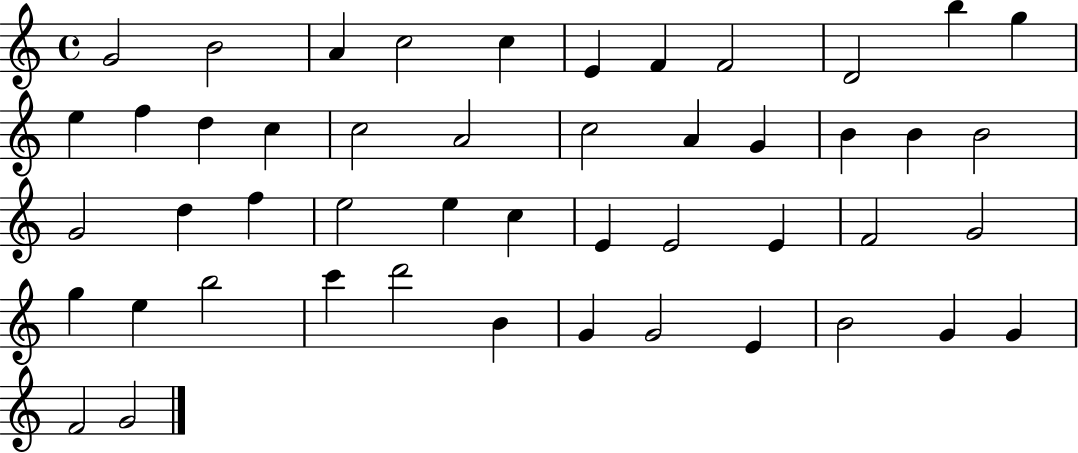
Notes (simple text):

G4/h B4/h A4/q C5/h C5/q E4/q F4/q F4/h D4/h B5/q G5/q E5/q F5/q D5/q C5/q C5/h A4/h C5/h A4/q G4/q B4/q B4/q B4/h G4/h D5/q F5/q E5/h E5/q C5/q E4/q E4/h E4/q F4/h G4/h G5/q E5/q B5/h C6/q D6/h B4/q G4/q G4/h E4/q B4/h G4/q G4/q F4/h G4/h